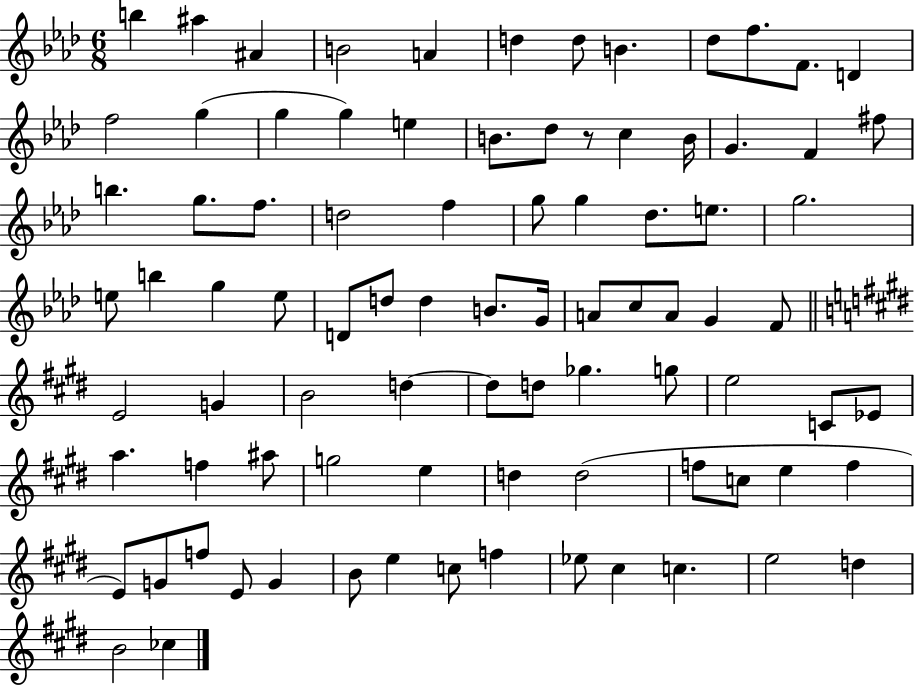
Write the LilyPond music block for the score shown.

{
  \clef treble
  \numericTimeSignature
  \time 6/8
  \key aes \major
  b''4 ais''4 ais'4 | b'2 a'4 | d''4 d''8 b'4. | des''8 f''8. f'8. d'4 | \break f''2 g''4( | g''4 g''4) e''4 | b'8. des''8 r8 c''4 b'16 | g'4. f'4 fis''8 | \break b''4. g''8. f''8. | d''2 f''4 | g''8 g''4 des''8. e''8. | g''2. | \break e''8 b''4 g''4 e''8 | d'8 d''8 d''4 b'8. g'16 | a'8 c''8 a'8 g'4 f'8 | \bar "||" \break \key e \major e'2 g'4 | b'2 d''4~ | d''8 d''8 ges''4. g''8 | e''2 c'8 ees'8 | \break a''4. f''4 ais''8 | g''2 e''4 | d''4 d''2( | f''8 c''8 e''4 f''4 | \break e'8) g'8 f''8 e'8 g'4 | b'8 e''4 c''8 f''4 | ees''8 cis''4 c''4. | e''2 d''4 | \break b'2 ces''4 | \bar "|."
}